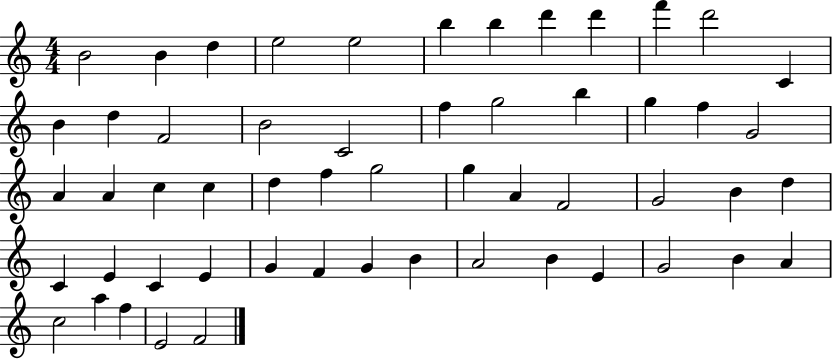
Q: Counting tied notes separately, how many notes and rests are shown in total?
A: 55